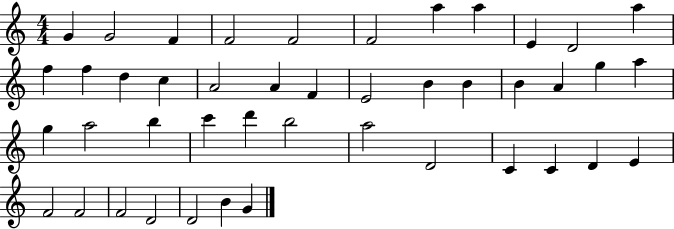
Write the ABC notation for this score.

X:1
T:
M:4/4
L:1/8
K:C
G2 G4 F2 | F4 F4 | F4 a2 a2 | E2 D4 a2 |
f2 f2 d2 c2 | A4 A2 F2 | E4 B2 B2 | B2 A2 g2 a2 |
g2 a4 b2 | c'2 d'2 b4 | a4 D4 | C2 C2 D2 E2 |
F4 F4 | F4 D4 | D4 B2 G2 |]